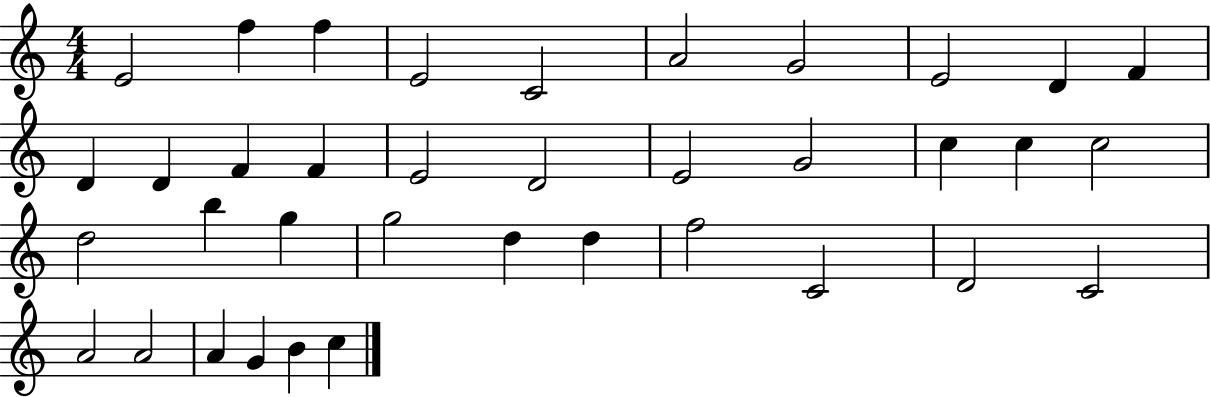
X:1
T:
M:4/4
L:1/8
K:C
E4 f2 f2 | E4 C4 | A4 G4 | E4 D2 F2 |
D2 D2 F2 F2 | E4 D4 | E4 G4 | c2 c2 c4 |
d4 b2 g2 | g4 d2 d2 | f4 C4 | D4 C4 |
A4 A4 | A2 G2 B2 c2 |]